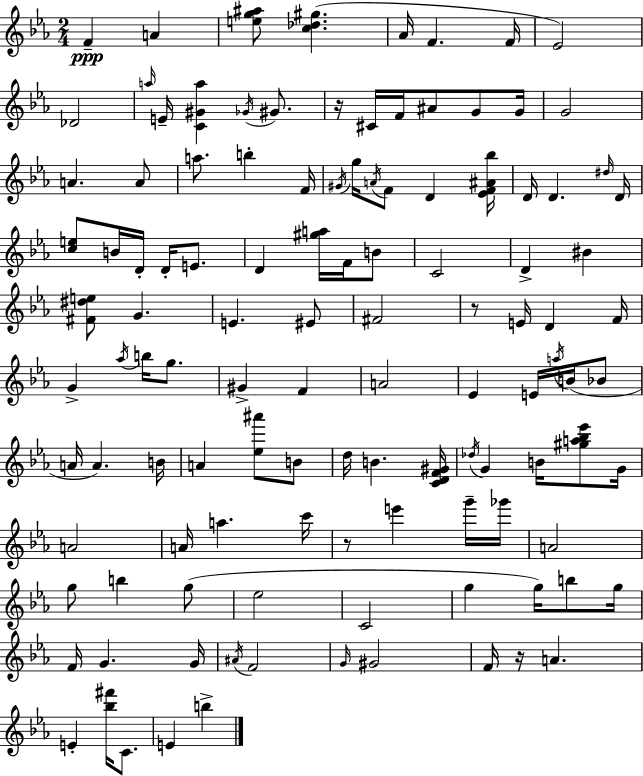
F4/q A4/q [E5,G5,A#5]/e [C5,Db5,G#5]/q. Ab4/s F4/q. F4/s Eb4/h Db4/h {A5/s} E4/s [C4,G#4,A5]/q {Gb4/s} G#4/e. R/s C#4/s F4/s A#4/e G4/e G4/s G4/h A4/q. A4/e A5/e. B5/q F4/s {G#4/s} G5/s {A4/s} F4/e D4/q [Eb4,F4,A#4,Bb5]/s D4/s D4/q. {D#5/s} D4/s [C5,E5]/e B4/s D4/s D4/s E4/e. D4/q [G#5,A5]/s F4/s B4/e C4/h D4/q B#4/q [F#4,D#5,E5]/e G4/q. E4/q. E#4/e F#4/h R/e E4/s D4/q F4/s G4/q {Ab5/s} B5/s G5/e. G#4/q F4/q A4/h Eb4/q E4/s {A5/s} B4/s Bb4/e A4/s A4/q. B4/s A4/q [Eb5,A#6]/e B4/e D5/s B4/q. [C4,D4,F4,G#4]/s {Db5/s} G4/q B4/s [G#5,A5,Bb5,Eb6]/e G4/s A4/h A4/s A5/q. C6/s R/e E6/q G6/s Gb6/s A4/h G5/e B5/q G5/e Eb5/h C4/h G5/q G5/s B5/e G5/s F4/s G4/q. G4/s {A#4/s} F4/h {G4/s} G#4/h F4/s R/s A4/q. E4/q [Bb5,F#6]/s C4/e. E4/q B5/q